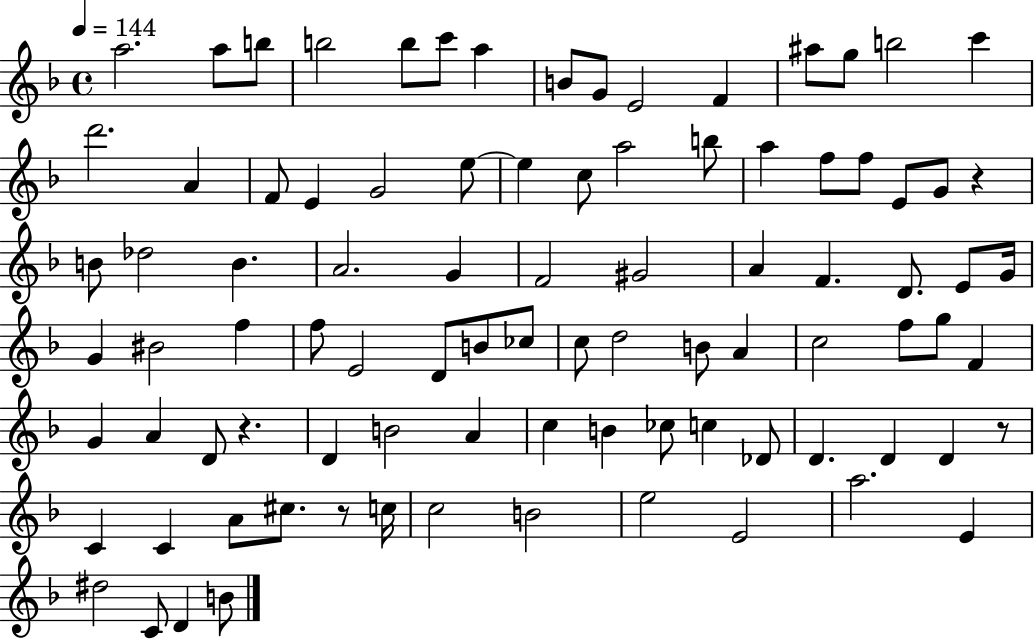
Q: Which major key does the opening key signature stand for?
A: F major